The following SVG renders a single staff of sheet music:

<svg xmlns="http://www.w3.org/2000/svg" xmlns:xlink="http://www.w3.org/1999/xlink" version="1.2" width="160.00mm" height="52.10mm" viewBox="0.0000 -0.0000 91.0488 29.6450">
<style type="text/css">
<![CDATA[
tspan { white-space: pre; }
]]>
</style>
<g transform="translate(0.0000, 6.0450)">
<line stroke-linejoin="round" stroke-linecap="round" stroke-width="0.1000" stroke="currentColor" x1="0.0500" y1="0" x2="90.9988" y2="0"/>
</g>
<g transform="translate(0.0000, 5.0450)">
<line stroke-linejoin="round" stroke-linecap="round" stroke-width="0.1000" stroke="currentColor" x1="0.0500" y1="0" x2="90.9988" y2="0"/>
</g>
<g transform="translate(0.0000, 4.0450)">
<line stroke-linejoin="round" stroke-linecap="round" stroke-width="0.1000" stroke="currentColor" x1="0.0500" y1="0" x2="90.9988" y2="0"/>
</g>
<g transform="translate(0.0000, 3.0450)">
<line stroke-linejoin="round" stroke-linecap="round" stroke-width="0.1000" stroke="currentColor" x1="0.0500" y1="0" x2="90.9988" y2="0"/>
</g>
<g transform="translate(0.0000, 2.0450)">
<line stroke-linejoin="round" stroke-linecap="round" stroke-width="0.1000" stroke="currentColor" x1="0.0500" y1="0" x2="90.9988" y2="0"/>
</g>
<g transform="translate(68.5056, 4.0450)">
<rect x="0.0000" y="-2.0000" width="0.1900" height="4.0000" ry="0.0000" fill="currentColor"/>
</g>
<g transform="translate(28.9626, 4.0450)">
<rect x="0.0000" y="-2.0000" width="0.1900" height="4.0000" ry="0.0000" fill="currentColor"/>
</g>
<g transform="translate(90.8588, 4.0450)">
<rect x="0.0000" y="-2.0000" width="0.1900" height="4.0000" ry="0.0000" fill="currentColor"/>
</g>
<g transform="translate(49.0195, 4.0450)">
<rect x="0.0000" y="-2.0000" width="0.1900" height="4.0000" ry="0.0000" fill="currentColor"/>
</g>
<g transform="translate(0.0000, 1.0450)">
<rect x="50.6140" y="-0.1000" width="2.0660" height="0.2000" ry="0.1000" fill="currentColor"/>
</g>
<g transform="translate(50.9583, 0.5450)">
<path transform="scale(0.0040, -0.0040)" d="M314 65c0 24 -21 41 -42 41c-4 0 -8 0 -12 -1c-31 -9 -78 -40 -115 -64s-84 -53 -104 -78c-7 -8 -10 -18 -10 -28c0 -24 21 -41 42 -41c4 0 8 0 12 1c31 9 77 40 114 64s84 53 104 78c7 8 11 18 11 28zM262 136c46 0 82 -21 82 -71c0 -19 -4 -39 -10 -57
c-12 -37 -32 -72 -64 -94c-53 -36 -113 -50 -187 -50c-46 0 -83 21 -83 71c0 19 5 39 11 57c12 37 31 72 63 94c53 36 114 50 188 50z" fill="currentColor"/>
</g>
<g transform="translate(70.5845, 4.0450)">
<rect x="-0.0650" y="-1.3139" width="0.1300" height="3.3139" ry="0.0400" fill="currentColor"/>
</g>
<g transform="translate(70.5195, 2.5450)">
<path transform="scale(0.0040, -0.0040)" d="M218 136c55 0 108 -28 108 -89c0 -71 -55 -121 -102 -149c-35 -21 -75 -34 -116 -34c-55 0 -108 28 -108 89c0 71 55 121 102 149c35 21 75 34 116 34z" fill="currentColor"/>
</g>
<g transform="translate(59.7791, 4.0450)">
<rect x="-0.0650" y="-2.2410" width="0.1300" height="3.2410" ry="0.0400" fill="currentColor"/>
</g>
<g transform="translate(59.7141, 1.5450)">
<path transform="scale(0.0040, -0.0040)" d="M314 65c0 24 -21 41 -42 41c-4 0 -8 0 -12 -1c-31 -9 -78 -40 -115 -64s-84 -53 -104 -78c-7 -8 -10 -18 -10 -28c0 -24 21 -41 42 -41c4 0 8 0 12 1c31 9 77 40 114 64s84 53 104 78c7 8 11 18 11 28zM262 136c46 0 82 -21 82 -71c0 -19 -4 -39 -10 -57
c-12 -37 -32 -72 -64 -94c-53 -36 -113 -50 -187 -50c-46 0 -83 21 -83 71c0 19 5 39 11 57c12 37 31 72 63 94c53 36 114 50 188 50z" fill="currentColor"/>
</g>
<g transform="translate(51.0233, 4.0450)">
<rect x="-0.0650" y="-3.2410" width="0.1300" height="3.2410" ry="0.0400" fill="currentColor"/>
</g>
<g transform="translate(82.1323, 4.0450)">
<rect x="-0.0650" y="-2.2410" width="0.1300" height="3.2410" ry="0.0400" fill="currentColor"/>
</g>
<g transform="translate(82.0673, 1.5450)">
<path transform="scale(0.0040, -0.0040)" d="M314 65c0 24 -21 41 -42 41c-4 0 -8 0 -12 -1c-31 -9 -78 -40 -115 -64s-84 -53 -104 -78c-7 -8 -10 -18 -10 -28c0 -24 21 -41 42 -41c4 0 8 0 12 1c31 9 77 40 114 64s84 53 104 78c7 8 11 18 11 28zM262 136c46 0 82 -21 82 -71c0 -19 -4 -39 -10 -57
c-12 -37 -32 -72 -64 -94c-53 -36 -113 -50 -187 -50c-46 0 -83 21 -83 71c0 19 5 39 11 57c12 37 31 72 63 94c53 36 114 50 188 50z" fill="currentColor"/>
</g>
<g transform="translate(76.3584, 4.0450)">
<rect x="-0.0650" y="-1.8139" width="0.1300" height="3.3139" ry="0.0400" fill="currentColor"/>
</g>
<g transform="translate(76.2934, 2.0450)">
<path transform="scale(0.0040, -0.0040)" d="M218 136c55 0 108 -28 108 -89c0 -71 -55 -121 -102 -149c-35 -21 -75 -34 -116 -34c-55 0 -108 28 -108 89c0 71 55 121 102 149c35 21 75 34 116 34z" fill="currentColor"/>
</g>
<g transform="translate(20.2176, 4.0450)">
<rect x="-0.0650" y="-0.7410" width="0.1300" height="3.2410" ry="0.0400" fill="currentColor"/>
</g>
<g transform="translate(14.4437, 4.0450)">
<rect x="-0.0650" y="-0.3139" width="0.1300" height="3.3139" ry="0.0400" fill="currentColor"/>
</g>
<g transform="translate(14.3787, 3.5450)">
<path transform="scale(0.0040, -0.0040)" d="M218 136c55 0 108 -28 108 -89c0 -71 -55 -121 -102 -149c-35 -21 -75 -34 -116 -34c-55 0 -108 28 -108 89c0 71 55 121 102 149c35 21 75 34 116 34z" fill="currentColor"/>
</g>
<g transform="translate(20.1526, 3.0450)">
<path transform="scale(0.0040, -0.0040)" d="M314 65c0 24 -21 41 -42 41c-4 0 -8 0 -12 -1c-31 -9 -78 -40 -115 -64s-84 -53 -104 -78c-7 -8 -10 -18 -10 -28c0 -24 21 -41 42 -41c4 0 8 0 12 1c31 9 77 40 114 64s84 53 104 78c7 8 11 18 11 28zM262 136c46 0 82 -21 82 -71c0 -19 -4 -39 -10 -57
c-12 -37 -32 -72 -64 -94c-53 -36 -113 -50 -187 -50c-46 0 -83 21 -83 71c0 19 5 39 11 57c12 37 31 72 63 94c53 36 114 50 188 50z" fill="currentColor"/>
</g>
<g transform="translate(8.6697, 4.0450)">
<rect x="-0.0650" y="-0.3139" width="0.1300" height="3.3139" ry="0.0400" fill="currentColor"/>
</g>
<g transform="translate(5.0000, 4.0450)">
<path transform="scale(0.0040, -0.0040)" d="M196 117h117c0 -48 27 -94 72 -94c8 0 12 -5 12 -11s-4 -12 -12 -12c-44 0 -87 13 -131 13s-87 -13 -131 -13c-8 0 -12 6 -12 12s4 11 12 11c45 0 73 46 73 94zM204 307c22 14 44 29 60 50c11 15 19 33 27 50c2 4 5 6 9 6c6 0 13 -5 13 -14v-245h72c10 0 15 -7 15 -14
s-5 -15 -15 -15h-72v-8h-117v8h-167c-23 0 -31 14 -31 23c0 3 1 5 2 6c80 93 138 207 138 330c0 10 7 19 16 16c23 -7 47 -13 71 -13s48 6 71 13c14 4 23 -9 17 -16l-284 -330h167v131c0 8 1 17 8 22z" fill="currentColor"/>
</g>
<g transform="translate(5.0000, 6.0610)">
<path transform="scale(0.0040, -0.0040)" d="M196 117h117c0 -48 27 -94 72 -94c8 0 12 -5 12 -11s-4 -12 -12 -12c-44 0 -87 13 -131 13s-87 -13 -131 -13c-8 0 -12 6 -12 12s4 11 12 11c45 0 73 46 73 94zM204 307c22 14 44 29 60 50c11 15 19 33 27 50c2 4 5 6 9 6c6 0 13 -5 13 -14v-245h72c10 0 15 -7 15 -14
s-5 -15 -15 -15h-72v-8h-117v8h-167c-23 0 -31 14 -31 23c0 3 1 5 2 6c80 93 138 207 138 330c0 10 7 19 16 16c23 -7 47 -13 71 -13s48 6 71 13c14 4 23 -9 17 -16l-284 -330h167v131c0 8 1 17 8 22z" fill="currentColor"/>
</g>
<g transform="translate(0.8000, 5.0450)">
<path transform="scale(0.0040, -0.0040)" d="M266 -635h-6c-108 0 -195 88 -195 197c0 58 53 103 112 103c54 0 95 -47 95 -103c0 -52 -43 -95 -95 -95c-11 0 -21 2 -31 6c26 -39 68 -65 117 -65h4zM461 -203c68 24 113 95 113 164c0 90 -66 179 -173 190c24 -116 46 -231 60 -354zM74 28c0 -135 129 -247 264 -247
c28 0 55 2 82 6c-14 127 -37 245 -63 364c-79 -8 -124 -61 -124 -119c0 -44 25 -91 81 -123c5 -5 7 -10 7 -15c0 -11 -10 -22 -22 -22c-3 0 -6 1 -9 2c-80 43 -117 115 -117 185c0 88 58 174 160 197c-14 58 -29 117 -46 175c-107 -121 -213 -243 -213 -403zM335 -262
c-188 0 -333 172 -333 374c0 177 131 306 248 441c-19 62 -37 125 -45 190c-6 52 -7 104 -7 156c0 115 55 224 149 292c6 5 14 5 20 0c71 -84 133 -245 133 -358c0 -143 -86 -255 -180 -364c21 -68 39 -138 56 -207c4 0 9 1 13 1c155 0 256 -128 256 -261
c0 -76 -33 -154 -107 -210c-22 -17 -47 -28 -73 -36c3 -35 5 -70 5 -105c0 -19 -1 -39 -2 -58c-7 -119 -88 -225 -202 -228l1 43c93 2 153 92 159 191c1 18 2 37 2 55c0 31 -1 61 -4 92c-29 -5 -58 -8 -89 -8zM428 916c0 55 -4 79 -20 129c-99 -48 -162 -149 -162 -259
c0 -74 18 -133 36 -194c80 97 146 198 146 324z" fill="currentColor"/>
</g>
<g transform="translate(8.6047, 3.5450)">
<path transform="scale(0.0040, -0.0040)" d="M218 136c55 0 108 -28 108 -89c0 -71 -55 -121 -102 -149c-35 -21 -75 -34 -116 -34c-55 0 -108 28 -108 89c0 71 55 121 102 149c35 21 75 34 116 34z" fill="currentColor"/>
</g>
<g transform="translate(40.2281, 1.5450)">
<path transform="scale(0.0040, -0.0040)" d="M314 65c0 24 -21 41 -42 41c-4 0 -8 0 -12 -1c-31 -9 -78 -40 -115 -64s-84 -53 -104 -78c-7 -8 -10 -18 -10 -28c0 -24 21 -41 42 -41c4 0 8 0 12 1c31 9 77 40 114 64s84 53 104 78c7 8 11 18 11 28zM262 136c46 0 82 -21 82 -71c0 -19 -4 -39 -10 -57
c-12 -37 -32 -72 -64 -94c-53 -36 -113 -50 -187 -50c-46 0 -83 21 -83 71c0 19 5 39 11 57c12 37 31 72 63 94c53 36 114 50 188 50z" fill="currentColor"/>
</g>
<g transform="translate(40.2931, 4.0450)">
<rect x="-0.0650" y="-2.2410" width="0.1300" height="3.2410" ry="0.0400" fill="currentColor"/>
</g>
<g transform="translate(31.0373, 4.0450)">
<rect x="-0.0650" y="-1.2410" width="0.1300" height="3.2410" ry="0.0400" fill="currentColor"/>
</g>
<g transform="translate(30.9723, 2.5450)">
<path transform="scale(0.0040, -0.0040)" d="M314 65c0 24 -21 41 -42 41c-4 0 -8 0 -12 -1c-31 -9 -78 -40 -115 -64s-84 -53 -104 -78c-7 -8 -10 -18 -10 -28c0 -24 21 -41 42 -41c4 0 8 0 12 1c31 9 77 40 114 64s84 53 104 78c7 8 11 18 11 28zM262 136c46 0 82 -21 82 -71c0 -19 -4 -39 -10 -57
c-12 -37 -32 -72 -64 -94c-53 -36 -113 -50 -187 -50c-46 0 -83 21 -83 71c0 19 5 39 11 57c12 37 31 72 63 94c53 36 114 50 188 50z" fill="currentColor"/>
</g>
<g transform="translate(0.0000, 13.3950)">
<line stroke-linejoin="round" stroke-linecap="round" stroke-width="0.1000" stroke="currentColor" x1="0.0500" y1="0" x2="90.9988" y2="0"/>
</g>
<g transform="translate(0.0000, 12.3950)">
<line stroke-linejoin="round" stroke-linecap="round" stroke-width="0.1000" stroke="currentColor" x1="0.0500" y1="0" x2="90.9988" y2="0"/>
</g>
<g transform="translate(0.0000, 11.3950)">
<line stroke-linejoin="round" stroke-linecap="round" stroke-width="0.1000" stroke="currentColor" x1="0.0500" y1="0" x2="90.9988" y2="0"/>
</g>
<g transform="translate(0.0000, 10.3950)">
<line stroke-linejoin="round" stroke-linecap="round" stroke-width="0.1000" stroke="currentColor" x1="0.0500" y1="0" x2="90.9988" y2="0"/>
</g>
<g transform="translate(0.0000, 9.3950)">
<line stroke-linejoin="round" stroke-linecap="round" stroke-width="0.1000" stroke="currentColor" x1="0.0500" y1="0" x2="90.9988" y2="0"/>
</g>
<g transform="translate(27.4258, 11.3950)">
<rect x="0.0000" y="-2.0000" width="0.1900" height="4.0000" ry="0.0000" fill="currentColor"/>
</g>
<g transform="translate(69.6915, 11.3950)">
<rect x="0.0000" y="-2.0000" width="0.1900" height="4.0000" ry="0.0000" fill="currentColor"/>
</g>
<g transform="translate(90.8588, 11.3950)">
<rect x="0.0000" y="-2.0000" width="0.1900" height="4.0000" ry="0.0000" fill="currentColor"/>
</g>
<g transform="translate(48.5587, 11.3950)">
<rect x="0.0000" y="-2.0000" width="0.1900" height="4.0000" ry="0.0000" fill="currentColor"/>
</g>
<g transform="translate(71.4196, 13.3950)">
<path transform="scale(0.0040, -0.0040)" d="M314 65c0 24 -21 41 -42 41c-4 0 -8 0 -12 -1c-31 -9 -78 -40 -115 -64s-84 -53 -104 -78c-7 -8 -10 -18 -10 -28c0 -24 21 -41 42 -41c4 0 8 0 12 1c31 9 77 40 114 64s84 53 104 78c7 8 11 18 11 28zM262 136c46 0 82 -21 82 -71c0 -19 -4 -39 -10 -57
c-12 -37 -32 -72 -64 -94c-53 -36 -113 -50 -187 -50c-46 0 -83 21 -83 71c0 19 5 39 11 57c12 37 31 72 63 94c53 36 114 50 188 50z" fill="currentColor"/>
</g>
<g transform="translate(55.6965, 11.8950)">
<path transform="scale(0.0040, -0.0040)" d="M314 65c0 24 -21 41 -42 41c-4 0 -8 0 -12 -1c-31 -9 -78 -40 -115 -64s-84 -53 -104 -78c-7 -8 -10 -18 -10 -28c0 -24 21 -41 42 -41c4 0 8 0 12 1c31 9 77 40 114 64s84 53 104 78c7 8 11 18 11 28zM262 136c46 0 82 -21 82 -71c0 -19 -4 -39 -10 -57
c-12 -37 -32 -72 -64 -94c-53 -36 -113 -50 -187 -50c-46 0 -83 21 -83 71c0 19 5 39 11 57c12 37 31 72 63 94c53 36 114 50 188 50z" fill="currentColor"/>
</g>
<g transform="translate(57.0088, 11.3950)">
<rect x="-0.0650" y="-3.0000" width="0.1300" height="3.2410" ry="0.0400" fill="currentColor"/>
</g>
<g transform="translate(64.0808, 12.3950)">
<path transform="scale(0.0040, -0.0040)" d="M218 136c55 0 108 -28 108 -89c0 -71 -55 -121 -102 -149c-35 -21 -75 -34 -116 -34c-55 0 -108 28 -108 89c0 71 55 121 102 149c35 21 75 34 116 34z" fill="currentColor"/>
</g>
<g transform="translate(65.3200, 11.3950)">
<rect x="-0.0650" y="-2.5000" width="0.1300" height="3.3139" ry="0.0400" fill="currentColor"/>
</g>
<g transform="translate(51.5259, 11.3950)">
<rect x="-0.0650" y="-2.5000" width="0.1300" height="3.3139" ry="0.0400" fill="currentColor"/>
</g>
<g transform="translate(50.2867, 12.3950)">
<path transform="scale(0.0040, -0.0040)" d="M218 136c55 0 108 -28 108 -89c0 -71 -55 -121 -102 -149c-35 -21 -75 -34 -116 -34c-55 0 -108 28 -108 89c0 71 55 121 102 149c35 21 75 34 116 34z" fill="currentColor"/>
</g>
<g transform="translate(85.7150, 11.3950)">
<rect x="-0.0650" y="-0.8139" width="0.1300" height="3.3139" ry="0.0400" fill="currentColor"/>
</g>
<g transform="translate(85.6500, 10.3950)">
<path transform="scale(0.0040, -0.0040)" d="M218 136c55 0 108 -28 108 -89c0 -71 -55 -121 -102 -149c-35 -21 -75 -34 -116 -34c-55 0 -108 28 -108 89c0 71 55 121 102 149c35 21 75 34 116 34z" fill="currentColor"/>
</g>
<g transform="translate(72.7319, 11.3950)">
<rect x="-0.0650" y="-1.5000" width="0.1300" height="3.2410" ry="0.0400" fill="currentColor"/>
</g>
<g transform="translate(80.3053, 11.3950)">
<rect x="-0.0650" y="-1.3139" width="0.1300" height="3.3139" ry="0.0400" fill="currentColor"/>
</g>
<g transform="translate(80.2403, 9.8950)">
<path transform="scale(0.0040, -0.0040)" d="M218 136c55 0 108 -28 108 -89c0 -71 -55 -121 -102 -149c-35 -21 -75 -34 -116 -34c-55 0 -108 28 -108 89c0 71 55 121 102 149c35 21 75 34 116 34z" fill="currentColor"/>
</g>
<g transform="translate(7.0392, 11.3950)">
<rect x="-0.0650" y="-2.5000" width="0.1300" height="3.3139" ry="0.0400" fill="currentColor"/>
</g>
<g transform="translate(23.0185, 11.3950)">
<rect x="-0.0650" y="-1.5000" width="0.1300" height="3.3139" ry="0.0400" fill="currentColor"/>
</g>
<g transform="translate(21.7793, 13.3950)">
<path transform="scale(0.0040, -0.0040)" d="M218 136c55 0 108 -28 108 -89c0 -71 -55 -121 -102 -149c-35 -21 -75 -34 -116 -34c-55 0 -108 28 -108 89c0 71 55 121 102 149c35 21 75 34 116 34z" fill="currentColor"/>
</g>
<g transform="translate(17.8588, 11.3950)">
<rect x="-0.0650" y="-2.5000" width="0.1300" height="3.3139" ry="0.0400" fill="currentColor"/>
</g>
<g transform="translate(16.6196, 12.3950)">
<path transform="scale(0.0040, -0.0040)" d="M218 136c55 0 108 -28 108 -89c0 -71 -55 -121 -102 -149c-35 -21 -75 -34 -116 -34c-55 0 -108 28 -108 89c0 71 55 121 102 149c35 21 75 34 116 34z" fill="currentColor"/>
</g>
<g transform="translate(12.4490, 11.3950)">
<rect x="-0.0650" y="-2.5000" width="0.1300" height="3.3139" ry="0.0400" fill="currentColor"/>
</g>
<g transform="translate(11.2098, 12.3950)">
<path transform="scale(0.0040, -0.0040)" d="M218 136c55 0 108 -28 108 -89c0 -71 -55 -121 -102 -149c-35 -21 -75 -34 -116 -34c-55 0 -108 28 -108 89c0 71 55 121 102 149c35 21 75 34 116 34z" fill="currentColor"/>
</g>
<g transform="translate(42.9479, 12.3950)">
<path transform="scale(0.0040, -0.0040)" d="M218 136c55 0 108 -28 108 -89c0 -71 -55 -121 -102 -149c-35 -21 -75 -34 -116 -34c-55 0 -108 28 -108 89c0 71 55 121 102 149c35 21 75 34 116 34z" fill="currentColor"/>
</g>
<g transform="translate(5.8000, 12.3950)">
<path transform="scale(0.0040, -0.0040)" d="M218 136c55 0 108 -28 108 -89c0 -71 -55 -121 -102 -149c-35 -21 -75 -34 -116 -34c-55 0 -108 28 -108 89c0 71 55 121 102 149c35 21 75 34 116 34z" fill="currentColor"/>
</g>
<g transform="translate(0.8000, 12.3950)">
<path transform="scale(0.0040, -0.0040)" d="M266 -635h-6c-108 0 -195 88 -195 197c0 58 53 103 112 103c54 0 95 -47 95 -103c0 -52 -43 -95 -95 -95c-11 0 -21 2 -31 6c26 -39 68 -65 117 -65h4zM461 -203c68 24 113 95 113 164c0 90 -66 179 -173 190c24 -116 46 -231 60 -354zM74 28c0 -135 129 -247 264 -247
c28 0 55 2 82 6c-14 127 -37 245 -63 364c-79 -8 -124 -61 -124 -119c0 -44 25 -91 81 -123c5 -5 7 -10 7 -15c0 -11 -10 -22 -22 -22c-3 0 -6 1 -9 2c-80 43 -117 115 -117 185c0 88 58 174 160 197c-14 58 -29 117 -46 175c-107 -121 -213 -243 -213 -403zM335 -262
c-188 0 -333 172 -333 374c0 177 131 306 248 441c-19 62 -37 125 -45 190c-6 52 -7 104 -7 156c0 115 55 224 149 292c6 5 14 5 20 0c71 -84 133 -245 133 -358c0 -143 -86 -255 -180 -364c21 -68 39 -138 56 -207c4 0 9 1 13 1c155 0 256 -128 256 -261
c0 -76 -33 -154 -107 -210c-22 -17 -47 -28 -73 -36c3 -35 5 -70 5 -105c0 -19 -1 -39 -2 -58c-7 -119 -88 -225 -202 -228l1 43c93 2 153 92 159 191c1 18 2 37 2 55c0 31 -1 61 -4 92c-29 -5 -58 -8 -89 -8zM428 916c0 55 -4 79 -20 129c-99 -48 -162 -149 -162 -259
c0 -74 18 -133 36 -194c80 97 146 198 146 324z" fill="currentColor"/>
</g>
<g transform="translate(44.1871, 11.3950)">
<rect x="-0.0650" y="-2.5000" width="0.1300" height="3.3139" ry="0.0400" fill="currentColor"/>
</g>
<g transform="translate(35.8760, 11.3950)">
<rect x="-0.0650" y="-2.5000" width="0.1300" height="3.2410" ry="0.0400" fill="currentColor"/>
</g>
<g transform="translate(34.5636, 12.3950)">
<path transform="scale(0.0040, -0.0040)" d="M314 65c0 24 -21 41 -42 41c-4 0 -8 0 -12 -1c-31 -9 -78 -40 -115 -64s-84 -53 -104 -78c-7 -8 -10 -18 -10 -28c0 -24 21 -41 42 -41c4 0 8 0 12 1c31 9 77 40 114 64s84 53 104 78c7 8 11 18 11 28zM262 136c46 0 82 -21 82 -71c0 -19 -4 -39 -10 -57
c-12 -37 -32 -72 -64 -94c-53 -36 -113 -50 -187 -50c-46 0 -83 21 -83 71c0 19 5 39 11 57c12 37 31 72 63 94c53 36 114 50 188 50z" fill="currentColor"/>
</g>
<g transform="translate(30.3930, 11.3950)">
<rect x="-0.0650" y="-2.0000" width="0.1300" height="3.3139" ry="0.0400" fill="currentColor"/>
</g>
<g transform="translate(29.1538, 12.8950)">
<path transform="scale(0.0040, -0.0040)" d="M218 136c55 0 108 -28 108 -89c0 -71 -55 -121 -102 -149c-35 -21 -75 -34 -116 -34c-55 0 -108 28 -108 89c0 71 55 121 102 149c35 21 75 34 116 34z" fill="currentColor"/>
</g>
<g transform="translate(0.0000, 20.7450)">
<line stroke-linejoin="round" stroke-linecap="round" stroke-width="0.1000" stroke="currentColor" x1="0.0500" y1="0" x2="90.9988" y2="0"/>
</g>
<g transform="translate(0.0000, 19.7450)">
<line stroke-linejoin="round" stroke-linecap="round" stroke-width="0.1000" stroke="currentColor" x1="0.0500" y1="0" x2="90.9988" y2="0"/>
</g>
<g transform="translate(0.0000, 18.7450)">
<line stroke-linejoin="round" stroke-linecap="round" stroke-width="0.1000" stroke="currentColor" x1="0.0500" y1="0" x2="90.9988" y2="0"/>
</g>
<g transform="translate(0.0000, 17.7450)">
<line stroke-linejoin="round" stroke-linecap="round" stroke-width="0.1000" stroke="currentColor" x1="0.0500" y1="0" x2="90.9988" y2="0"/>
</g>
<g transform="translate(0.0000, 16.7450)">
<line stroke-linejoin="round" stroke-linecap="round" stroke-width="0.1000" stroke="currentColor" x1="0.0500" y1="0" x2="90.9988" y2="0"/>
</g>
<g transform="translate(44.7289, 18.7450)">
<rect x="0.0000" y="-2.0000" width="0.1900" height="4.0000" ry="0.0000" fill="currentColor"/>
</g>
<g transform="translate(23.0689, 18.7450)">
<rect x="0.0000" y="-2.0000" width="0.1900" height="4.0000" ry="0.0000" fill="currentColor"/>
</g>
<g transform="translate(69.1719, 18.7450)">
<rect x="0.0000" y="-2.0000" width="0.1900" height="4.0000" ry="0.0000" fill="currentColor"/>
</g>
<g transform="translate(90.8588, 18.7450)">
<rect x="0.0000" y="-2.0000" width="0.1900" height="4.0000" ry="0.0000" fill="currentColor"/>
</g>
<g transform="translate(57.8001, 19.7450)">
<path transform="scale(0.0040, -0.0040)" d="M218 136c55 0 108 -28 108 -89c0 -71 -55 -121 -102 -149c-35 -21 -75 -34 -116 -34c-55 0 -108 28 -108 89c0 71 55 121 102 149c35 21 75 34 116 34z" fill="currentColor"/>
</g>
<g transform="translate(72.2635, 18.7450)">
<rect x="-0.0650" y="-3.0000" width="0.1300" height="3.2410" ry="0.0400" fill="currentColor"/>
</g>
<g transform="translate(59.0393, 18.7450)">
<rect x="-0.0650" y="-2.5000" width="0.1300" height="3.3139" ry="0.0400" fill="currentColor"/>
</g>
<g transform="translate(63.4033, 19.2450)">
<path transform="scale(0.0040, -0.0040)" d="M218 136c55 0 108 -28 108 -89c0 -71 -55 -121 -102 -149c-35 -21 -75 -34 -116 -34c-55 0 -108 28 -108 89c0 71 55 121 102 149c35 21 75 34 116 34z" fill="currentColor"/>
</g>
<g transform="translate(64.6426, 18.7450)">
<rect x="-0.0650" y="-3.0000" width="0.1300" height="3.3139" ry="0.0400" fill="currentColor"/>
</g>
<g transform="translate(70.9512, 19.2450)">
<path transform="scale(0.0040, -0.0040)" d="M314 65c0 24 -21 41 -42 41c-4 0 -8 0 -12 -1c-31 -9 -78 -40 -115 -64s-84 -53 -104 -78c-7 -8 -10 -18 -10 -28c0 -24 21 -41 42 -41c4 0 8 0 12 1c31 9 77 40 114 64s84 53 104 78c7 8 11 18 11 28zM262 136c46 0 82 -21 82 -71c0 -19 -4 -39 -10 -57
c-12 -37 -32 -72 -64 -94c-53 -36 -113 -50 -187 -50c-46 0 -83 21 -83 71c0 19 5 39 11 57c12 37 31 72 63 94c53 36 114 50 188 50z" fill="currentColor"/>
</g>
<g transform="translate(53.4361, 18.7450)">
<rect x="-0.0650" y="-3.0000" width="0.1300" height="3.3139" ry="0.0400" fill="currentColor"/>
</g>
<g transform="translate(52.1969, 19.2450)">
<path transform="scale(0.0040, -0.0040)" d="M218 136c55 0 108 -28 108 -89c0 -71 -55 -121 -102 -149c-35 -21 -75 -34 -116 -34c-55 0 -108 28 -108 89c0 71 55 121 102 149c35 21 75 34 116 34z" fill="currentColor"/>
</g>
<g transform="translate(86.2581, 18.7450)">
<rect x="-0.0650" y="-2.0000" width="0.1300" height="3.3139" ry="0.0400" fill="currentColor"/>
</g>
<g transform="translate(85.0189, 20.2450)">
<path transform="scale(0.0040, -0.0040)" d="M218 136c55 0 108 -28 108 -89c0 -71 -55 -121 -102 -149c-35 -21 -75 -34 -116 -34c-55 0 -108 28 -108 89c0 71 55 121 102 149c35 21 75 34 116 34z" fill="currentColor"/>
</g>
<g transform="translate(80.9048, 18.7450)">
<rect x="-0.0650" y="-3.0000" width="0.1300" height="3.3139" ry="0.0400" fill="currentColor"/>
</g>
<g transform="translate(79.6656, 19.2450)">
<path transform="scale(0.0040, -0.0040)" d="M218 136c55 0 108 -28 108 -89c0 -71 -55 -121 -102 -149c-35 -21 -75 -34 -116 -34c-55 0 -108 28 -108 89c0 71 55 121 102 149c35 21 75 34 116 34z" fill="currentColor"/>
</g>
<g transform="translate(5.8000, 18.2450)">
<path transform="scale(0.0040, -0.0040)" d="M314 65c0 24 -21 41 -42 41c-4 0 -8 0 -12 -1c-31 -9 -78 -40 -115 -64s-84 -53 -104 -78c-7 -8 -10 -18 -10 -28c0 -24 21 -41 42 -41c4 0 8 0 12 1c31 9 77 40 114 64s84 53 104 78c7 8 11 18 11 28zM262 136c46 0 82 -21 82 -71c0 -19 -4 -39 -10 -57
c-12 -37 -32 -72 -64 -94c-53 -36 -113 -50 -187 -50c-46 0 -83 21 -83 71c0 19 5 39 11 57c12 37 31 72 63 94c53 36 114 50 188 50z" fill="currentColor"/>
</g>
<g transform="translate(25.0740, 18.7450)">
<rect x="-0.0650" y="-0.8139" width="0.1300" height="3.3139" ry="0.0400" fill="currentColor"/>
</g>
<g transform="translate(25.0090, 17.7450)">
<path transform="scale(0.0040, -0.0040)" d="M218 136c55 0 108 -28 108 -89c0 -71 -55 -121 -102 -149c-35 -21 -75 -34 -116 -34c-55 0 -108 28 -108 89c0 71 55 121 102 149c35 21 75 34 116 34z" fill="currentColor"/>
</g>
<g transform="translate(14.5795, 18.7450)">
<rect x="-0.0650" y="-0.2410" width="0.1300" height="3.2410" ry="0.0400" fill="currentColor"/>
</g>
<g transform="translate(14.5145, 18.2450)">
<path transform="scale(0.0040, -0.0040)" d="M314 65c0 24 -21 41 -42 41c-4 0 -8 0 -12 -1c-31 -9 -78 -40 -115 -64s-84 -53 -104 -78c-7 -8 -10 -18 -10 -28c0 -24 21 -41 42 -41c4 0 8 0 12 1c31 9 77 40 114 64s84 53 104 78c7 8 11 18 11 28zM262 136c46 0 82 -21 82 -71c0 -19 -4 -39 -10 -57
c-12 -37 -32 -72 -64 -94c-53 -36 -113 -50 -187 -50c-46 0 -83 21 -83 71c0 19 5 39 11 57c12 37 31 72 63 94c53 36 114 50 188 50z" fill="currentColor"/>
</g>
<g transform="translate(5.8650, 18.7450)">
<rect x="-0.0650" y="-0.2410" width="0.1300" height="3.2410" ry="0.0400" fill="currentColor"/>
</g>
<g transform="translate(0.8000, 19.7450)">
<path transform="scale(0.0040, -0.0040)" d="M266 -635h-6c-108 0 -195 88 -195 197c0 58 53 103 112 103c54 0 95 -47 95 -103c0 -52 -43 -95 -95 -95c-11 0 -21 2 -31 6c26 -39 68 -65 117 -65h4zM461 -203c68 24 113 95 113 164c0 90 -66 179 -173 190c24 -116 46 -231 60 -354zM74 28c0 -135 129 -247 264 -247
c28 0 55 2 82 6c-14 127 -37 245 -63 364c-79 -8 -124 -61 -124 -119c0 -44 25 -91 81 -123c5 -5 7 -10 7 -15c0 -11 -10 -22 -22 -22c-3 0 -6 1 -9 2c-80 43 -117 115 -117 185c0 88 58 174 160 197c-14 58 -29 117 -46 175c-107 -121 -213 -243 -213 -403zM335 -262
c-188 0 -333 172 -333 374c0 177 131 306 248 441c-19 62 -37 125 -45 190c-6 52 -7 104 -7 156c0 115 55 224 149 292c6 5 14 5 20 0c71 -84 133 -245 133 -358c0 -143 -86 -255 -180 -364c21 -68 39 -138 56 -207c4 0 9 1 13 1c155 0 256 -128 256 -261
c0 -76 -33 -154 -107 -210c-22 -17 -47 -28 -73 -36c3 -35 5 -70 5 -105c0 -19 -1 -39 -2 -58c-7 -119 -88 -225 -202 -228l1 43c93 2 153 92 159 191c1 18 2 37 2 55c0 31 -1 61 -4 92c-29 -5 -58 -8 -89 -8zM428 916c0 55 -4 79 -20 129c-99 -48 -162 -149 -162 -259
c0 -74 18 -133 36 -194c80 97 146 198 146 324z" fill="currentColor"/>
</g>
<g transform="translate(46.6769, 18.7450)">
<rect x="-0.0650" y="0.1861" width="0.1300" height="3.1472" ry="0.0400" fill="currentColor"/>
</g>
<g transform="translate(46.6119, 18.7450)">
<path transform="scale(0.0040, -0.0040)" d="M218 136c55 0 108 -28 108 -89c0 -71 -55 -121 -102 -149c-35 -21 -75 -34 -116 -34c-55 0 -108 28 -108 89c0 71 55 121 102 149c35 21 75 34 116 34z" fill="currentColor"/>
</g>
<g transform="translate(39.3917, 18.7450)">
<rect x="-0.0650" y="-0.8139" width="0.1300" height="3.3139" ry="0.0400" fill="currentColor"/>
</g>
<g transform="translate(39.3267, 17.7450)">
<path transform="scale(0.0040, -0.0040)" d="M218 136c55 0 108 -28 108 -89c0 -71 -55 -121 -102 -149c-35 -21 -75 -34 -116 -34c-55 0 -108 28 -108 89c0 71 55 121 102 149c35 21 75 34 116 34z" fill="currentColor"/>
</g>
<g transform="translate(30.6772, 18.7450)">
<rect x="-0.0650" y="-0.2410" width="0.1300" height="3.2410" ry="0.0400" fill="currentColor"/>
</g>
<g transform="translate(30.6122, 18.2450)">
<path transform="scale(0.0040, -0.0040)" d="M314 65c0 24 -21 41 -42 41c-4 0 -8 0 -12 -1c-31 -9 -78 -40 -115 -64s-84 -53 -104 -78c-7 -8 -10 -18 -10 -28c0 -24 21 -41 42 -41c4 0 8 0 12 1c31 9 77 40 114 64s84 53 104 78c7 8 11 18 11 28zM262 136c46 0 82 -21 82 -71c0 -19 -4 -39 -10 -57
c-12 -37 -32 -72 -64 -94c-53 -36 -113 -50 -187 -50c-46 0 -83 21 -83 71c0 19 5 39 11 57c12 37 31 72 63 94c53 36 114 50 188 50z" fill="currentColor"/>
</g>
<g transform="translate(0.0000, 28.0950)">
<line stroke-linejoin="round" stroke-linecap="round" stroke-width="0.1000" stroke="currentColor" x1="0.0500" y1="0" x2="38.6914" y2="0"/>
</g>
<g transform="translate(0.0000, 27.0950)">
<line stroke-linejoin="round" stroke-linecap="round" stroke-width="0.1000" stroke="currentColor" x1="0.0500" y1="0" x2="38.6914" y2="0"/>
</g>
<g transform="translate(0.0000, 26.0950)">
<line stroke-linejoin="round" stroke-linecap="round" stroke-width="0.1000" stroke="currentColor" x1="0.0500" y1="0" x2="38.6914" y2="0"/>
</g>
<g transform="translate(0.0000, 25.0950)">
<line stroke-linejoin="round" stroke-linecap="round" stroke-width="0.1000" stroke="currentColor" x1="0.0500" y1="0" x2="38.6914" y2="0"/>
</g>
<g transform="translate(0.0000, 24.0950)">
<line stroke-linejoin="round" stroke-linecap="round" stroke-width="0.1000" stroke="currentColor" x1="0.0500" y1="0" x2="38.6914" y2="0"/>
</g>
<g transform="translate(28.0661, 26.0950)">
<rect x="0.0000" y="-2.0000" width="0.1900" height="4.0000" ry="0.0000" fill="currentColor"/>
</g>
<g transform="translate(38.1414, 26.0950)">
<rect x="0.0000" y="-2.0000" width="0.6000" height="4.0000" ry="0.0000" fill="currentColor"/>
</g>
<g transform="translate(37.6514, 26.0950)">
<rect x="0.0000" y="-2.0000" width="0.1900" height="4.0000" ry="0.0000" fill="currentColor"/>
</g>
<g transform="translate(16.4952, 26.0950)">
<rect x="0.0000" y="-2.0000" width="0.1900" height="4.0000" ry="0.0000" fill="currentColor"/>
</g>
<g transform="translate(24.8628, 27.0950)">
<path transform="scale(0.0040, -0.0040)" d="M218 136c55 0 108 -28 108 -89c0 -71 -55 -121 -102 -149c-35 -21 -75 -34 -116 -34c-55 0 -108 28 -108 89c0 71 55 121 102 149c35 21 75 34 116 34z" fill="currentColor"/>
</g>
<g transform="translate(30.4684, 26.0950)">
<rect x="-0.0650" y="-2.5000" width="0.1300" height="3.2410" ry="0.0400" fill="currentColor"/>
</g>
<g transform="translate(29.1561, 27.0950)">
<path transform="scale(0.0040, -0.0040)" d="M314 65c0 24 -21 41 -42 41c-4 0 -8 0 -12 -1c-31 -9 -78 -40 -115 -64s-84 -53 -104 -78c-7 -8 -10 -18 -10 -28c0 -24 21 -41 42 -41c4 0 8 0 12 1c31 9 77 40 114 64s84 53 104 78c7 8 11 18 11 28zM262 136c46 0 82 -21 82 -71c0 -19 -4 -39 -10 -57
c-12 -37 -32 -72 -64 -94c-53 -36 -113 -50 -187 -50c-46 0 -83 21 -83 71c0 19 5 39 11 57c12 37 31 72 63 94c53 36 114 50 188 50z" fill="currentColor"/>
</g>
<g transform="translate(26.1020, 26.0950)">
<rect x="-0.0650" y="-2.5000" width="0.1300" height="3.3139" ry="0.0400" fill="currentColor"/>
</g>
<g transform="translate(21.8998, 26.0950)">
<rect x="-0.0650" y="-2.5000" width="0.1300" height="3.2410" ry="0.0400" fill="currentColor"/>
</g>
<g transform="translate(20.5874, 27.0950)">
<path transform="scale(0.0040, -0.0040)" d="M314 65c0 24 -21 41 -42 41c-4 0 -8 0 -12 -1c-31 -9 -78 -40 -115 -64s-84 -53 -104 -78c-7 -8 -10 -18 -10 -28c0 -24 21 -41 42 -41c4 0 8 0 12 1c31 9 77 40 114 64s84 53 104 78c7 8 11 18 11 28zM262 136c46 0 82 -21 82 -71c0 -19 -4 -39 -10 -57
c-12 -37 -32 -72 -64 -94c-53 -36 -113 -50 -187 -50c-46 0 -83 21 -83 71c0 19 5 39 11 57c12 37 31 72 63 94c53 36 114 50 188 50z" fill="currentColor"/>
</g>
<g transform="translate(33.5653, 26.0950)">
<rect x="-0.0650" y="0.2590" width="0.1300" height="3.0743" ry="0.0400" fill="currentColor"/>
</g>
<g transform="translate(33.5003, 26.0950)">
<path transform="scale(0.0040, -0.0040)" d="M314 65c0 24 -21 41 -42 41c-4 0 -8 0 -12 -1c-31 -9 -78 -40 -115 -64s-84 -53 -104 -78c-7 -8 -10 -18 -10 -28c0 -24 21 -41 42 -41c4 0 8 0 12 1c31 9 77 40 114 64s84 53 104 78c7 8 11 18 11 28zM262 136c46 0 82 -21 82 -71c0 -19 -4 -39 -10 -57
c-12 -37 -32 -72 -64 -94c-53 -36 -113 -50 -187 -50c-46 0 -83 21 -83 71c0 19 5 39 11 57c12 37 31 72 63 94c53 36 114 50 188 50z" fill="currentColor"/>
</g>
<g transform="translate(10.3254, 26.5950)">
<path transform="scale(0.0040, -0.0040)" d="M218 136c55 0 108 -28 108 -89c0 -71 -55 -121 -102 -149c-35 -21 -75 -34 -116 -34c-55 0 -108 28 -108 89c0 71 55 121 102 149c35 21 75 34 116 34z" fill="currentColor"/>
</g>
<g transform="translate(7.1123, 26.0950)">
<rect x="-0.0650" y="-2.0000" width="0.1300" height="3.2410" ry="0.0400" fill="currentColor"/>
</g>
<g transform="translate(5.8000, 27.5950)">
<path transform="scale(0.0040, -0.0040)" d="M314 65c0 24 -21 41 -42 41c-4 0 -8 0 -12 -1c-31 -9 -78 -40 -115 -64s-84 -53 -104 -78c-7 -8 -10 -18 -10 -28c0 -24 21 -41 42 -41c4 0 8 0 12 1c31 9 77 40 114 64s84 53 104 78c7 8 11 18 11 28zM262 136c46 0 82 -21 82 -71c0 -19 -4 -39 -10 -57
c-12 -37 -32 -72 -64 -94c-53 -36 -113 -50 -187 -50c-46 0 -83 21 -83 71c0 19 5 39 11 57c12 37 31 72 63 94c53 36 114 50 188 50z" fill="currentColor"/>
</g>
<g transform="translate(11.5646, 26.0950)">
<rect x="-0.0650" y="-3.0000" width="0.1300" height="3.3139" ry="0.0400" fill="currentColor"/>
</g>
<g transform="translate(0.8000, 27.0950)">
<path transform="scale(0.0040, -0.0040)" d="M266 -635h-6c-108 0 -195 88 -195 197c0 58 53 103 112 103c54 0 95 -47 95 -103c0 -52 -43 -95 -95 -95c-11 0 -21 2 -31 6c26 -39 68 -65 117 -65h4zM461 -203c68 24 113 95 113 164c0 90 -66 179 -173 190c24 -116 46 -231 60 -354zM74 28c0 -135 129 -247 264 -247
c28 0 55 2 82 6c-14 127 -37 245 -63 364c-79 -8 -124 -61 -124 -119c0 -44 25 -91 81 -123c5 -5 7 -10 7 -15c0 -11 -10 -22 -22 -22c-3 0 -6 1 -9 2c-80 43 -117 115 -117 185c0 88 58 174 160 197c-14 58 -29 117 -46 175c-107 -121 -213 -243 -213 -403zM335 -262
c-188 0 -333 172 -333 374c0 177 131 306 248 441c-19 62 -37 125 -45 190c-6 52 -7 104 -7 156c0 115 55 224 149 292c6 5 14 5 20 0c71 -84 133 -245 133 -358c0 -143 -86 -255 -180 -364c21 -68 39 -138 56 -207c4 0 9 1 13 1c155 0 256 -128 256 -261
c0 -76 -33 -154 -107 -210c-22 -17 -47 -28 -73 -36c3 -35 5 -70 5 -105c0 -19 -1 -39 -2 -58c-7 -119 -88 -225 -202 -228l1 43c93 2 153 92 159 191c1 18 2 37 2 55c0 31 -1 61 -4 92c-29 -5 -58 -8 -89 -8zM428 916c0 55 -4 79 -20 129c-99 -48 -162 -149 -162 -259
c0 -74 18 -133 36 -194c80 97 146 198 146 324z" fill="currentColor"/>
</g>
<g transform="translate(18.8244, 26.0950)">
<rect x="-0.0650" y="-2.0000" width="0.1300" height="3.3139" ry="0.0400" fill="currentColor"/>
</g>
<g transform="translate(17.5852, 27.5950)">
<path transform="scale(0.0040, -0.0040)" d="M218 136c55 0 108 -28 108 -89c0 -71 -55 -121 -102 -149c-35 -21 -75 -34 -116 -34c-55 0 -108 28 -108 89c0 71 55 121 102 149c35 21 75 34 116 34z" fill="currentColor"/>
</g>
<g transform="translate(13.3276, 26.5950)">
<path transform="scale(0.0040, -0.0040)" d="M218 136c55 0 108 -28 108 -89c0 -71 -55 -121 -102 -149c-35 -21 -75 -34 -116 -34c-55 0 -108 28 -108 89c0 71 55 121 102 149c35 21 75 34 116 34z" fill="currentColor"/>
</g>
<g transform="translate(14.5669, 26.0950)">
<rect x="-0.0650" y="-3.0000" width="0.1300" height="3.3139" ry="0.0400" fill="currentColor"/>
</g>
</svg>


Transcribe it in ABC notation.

X:1
T:
M:4/4
L:1/8
K:C
c2 c2 d4 | e4 g4 | b4 g4 | e2 f2 g4 |
G2 G2 G2 E2 | F2 G4 G2 | G2 A4 G2 | E4 e2 d2 |
c4 c4 | d2 c4 d2 | B2 A2 G2 A2 | A4 A2 F2 |
F4 A2 A2 | F2 G4 G2 | G4 B4 |]